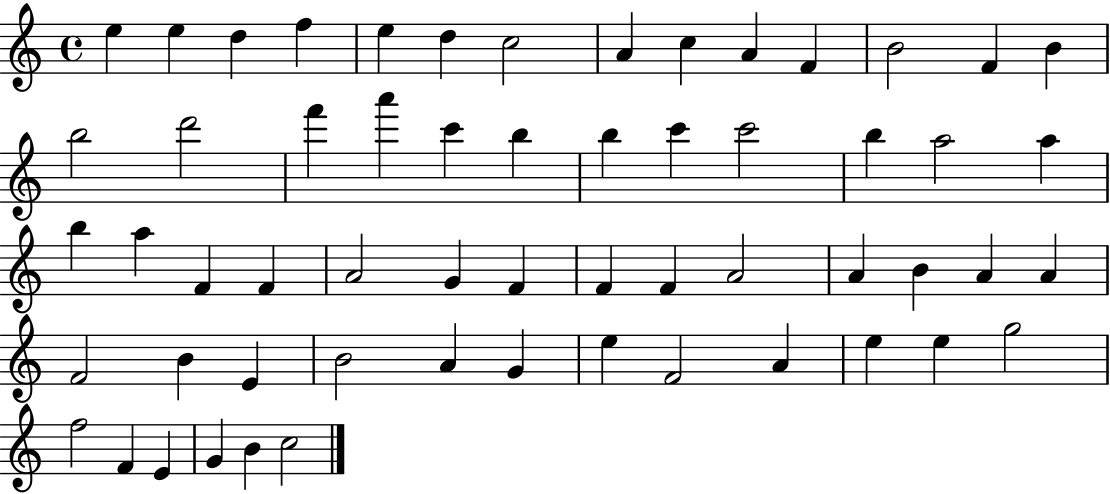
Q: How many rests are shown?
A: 0